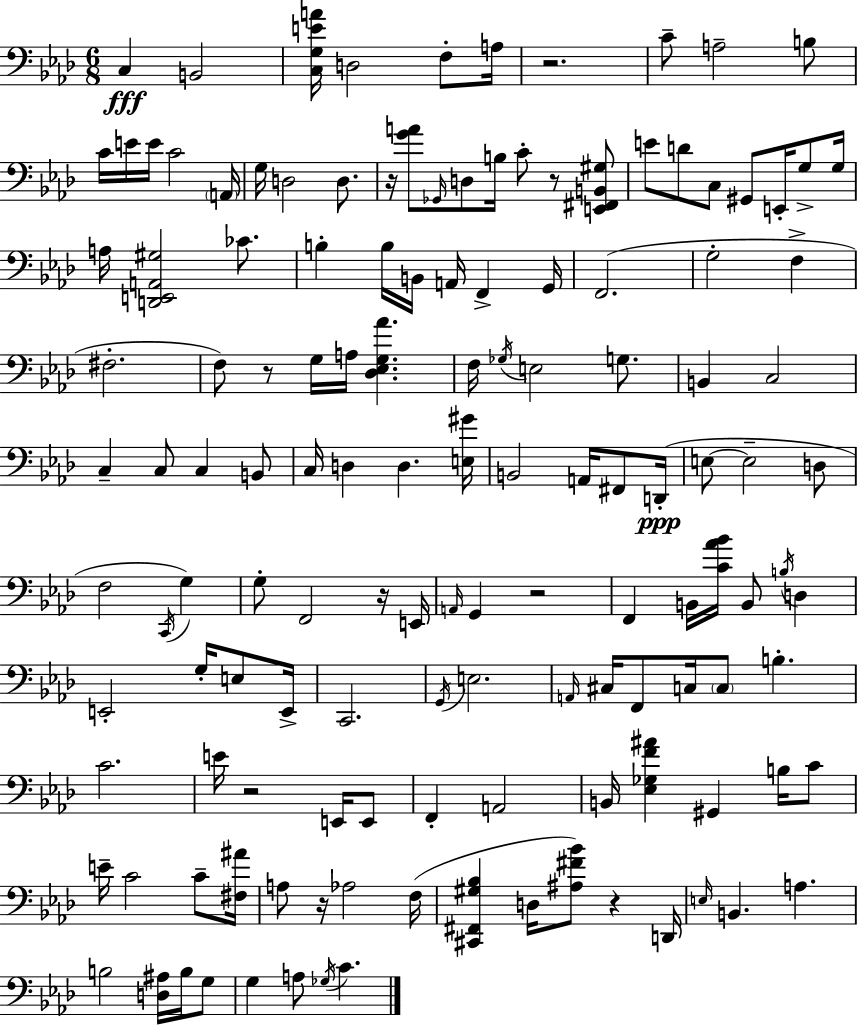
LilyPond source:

{
  \clef bass
  \numericTimeSignature
  \time 6/8
  \key f \minor
  c4\fff b,2 | <c g e' a'>16 d2 f8-. a16 | r2. | c'8-- a2-- b8 | \break c'16 e'16 e'16 c'2 \parenthesize a,16 | g16 d2 d8. | r16 <g' a'>8 \grace { ges,16 } d8 b16 c'8-. r8 <e, fis, b, gis>8 | e'8 d'8 c8 gis,8 e,16-. g8-> g16 | \break a16 <d, e, a, gis>2 ces'8. | b4-. b16 b,16 a,16 f,4-> g,16 | f,2.( | g2-. f4-> | \break fis2.-. | f8) r8 g16 a16 <des ees g aes'>4. | f16 \acciaccatura { ges16 } e2 g8. | b,4 c2 | \break c4-- c8 c4 b,8 | c16 d4 d4. <e gis'>16 | b,2 a,16 fis,8 d,16-.(\ppp | e8~ e2-- d8 | \break f2 \acciaccatura { c,16 }) g4 | g8-. f,2 r16 e,16 | \grace { a,16 } g,4 r2 | f,4 b,16 <c' aes' bes'>16 b,8 \acciaccatura { b16 } d4 | \break e,2-. g16-. e8 e,16-> | c,2. | \acciaccatura { g,16 } e2. | \grace { a,16 } cis16 f,8 c16 \parenthesize c8 b4.-. | \break c'2. | e'16 r2 e,16 e,8 | f,4-. a,2 | b,16 <ees ges f' ais'>4 gis,4 b16 c'8 | \break e'16-- c'2 c'8-- <fis ais'>16 | a8 r16 aes2 f16( | <cis, fis, gis bes>4 d16 <ais fis' bes'>8) r4 d,16 | \grace { e16 } b,4. a4. | \break b2 <d ais>16 b16 g8 | g4 a8 \acciaccatura { ges16 } c'4. | \bar "|."
}